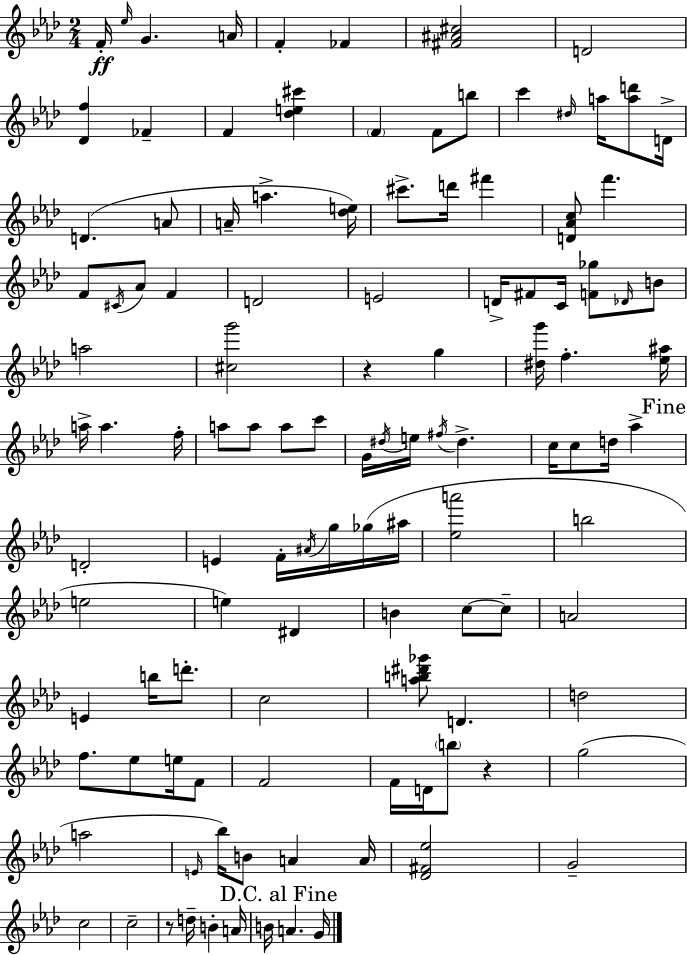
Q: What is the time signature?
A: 2/4